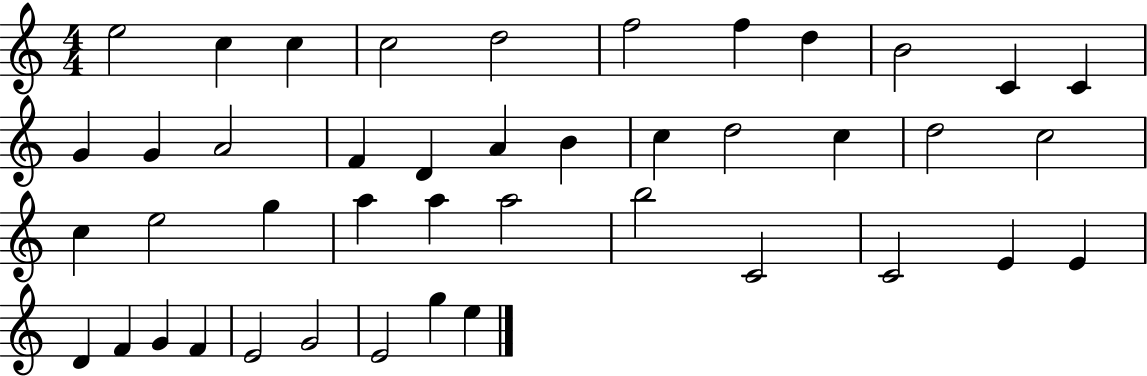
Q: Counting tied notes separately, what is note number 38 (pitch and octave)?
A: F4